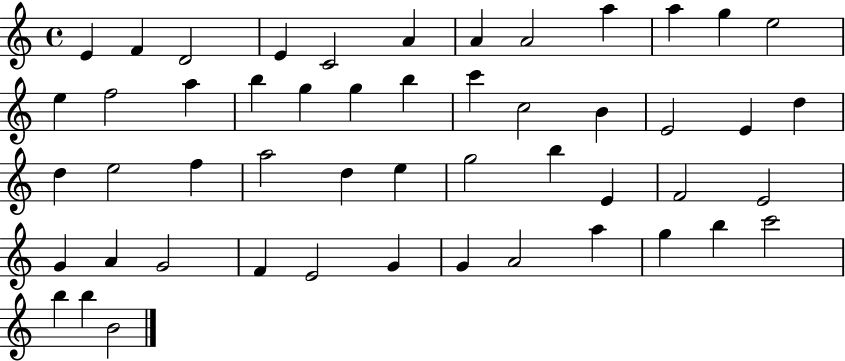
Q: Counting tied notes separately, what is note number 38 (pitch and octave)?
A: A4